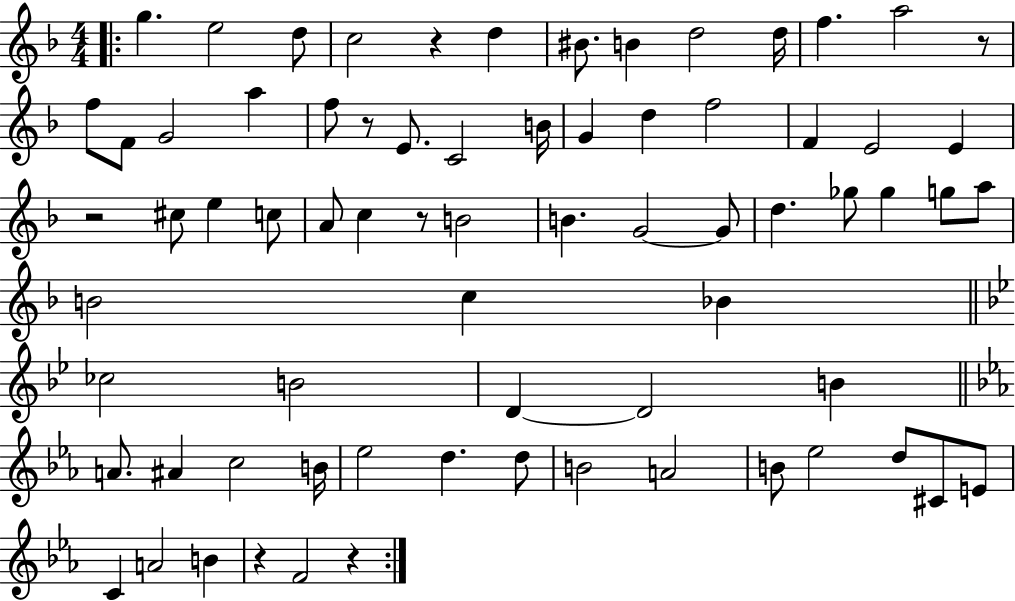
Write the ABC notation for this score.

X:1
T:
M:4/4
L:1/8
K:F
|: g3 e4 d | c4 z2 d2 | ^B3/2 =B2 d4 d/2 | f3 a4 z |
f F G4 a2 | f z E3/2 C4 =B/2 | G2 d2 f4 | F2 E4 E2 |
z4 ^c e2 =c | A c2 z =B4 | =B3 G4- G | d3 _g _g2 =g a |
=B4 c2 _B2 ||
K:Gm
_c4 =B4 | D2- D4 =B2 ||
K:Cm
=A3/2 ^A2 c4 =B/2 | e4 d3 d | =B4 =A4 | =B e4 d ^C =E |
C2 =A4 =B2 | z2 F4 z2 :|